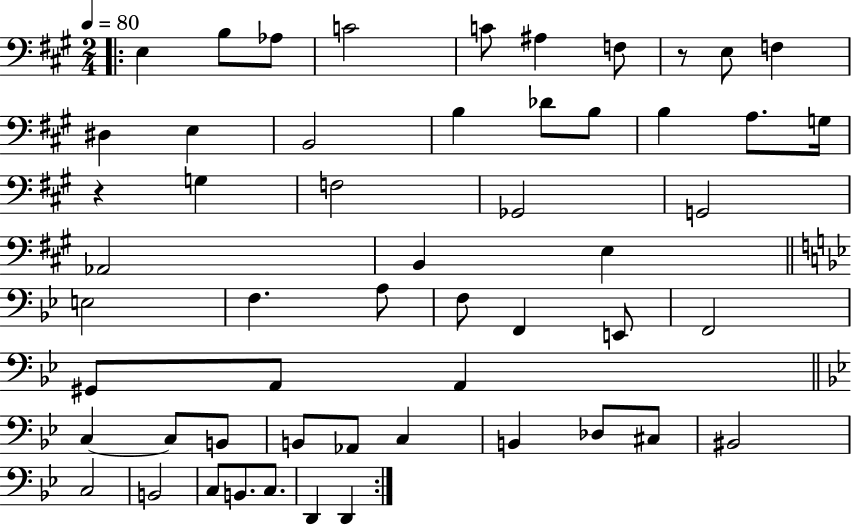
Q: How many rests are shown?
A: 2